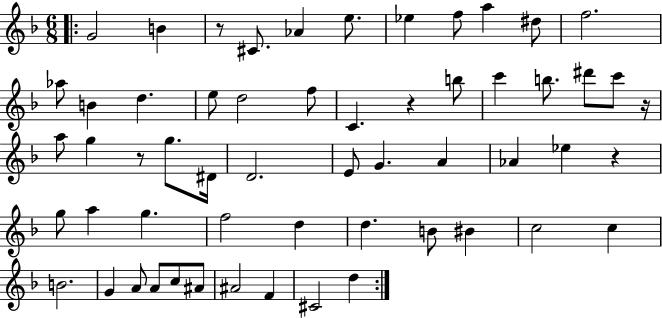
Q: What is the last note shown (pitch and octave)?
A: D5